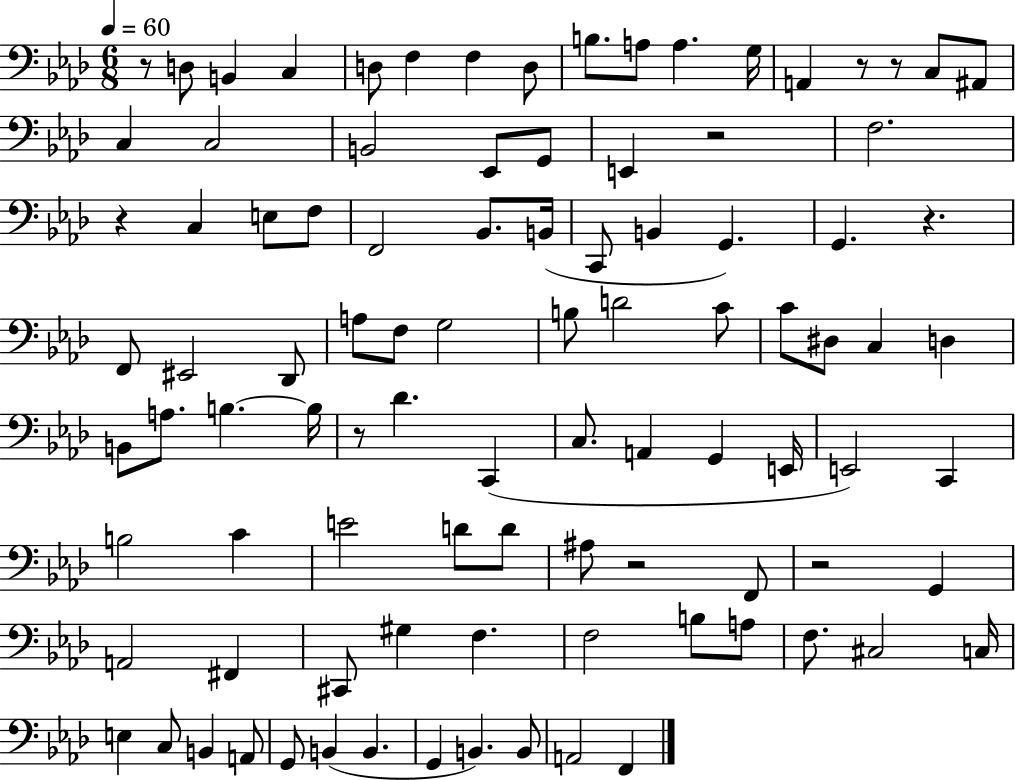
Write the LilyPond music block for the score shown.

{
  \clef bass
  \numericTimeSignature
  \time 6/8
  \key aes \major
  \tempo 4 = 60
  r8 d8 b,4 c4 | d8 f4 f4 d8 | b8. a8 a4. g16 | a,4 r8 r8 c8 ais,8 | \break c4 c2 | b,2 ees,8 g,8 | e,4 r2 | f2. | \break r4 c4 e8 f8 | f,2 bes,8. b,16( | c,8 b,4 g,4.) | g,4. r4. | \break f,8 eis,2 des,8 | a8 f8 g2 | b8 d'2 c'8 | c'8 dis8 c4 d4 | \break b,8 a8. b4.~ b16 | r8 des'4. c,4( | c8. a,4 g,4 e,16 | e,2) c,4 | \break b2 c'4 | e'2 d'8 d'8 | ais8 r2 f,8 | r2 g,4 | \break a,2 fis,4 | cis,8 gis4 f4. | f2 b8 a8 | f8. cis2 c16 | \break e4 c8 b,4 a,8 | g,8 b,4( b,4. | g,4 b,4.) b,8 | a,2 f,4 | \break \bar "|."
}